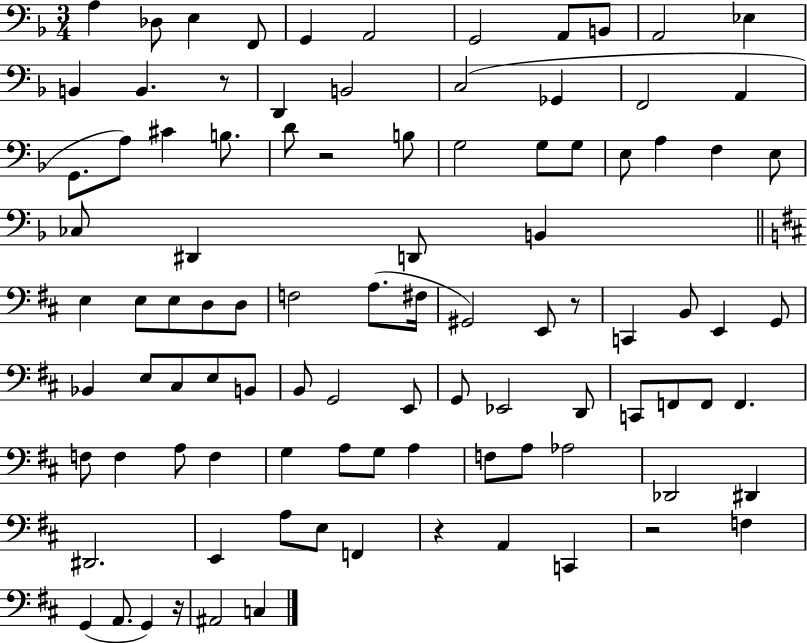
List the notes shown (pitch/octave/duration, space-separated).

A3/q Db3/e E3/q F2/e G2/q A2/h G2/h A2/e B2/e A2/h Eb3/q B2/q B2/q. R/e D2/q B2/h C3/h Gb2/q F2/h A2/q G2/e. A3/e C#4/q B3/e. D4/e R/h B3/e G3/h G3/e G3/e E3/e A3/q F3/q E3/e Cb3/e D#2/q D2/e B2/q E3/q E3/e E3/e D3/e D3/e F3/h A3/e. F#3/s G#2/h E2/e R/e C2/q B2/e E2/q G2/e Bb2/q E3/e C#3/e E3/e B2/e B2/e G2/h E2/e G2/e Eb2/h D2/e C2/e F2/e F2/e F2/q. F3/e F3/q A3/e F3/q G3/q A3/e G3/e A3/q F3/e A3/e Ab3/h Db2/h D#2/q D#2/h. E2/q A3/e E3/e F2/q R/q A2/q C2/q R/h F3/q G2/q A2/e. G2/q R/s A#2/h C3/q